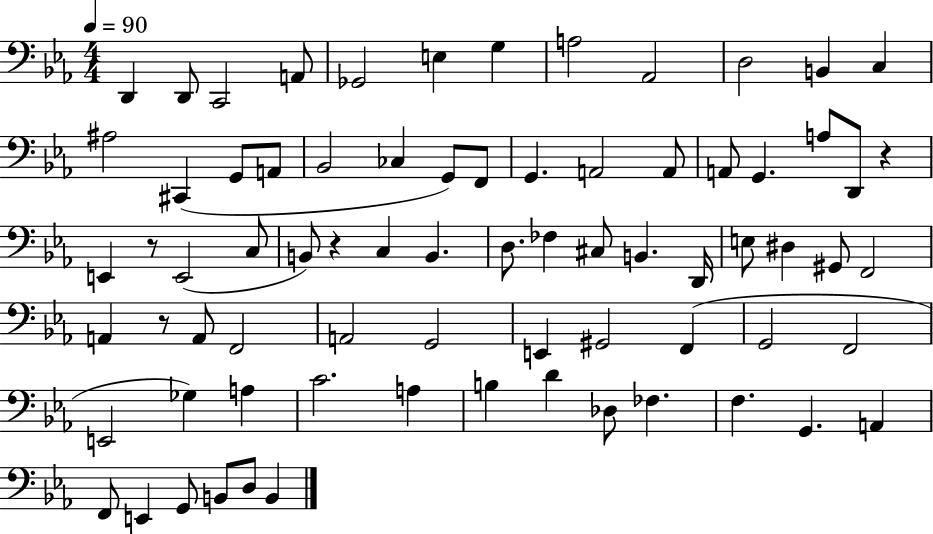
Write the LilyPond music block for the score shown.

{
  \clef bass
  \numericTimeSignature
  \time 4/4
  \key ees \major
  \tempo 4 = 90
  d,4 d,8 c,2 a,8 | ges,2 e4 g4 | a2 aes,2 | d2 b,4 c4 | \break ais2 cis,4( g,8 a,8 | bes,2 ces4 g,8) f,8 | g,4. a,2 a,8 | a,8 g,4. a8 d,8 r4 | \break e,4 r8 e,2( c8 | b,8) r4 c4 b,4. | d8. fes4 cis8 b,4. d,16 | e8 dis4 gis,8 f,2 | \break a,4 r8 a,8 f,2 | a,2 g,2 | e,4 gis,2 f,4( | g,2 f,2 | \break e,2 ges4) a4 | c'2. a4 | b4 d'4 des8 fes4. | f4. g,4. a,4 | \break f,8 e,4 g,8 b,8 d8 b,4 | \bar "|."
}